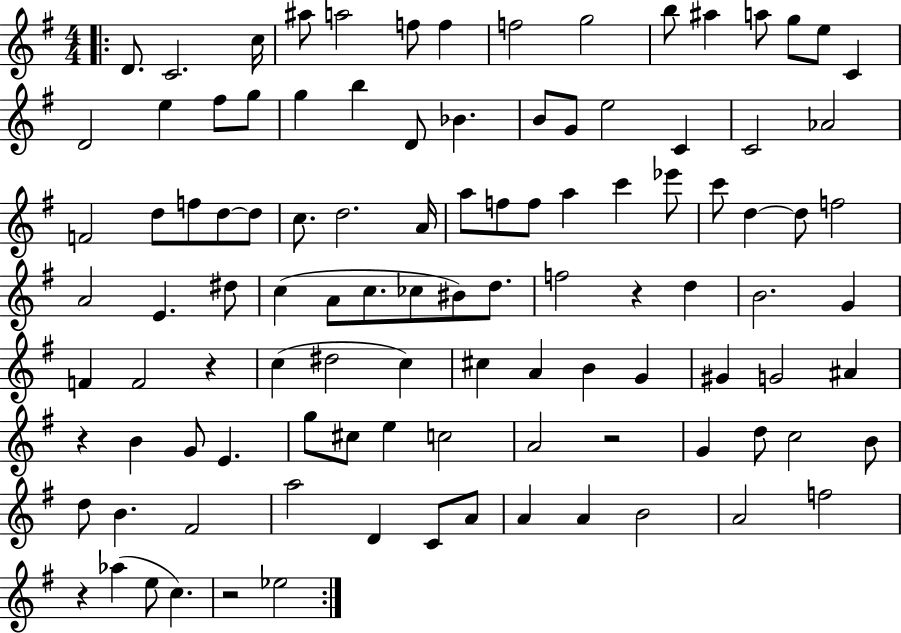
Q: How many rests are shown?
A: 6